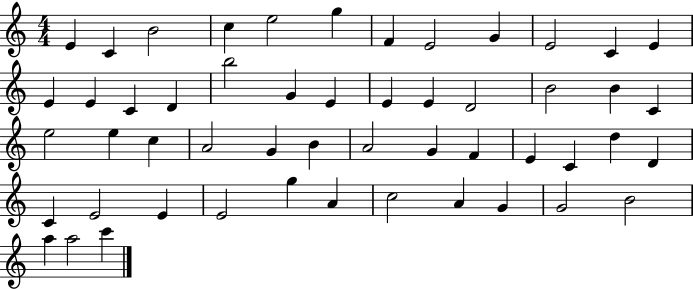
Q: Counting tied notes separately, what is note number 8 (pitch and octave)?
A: E4